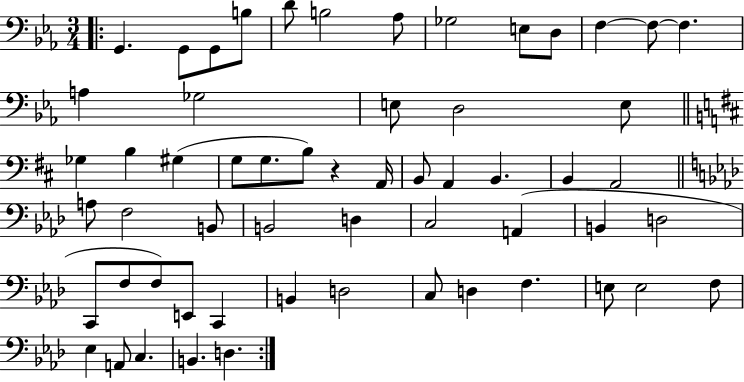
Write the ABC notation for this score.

X:1
T:
M:3/4
L:1/8
K:Eb clef=bass
|: G,,3 G,, G,, =B, | D =B,4 A, | _G,4 =E, D, | F,2- F,- F,3 |
=A,2 _G,4 | =E, D,4 =E, ||
K:Bm clef=bass
_G,2 B,2 (^G,2 | G, G,3/2 B,) z2 A,,/2 | B,, A,,2 B,,3 | B,,2 A,,4 ||
K:Fm clef=bass
=A, F,4 =B,, | =B,,4 =D,2 | C,4 (=A,,2 | =B,,2 =D,4 |
C,, F, F,) =E,, C,,2 | =B,,2 =D,4 | C, =D,2 F,3 | =E, =E,4 F, |
E,2 =A,, C,3 | =B,,3 =D,3 :|